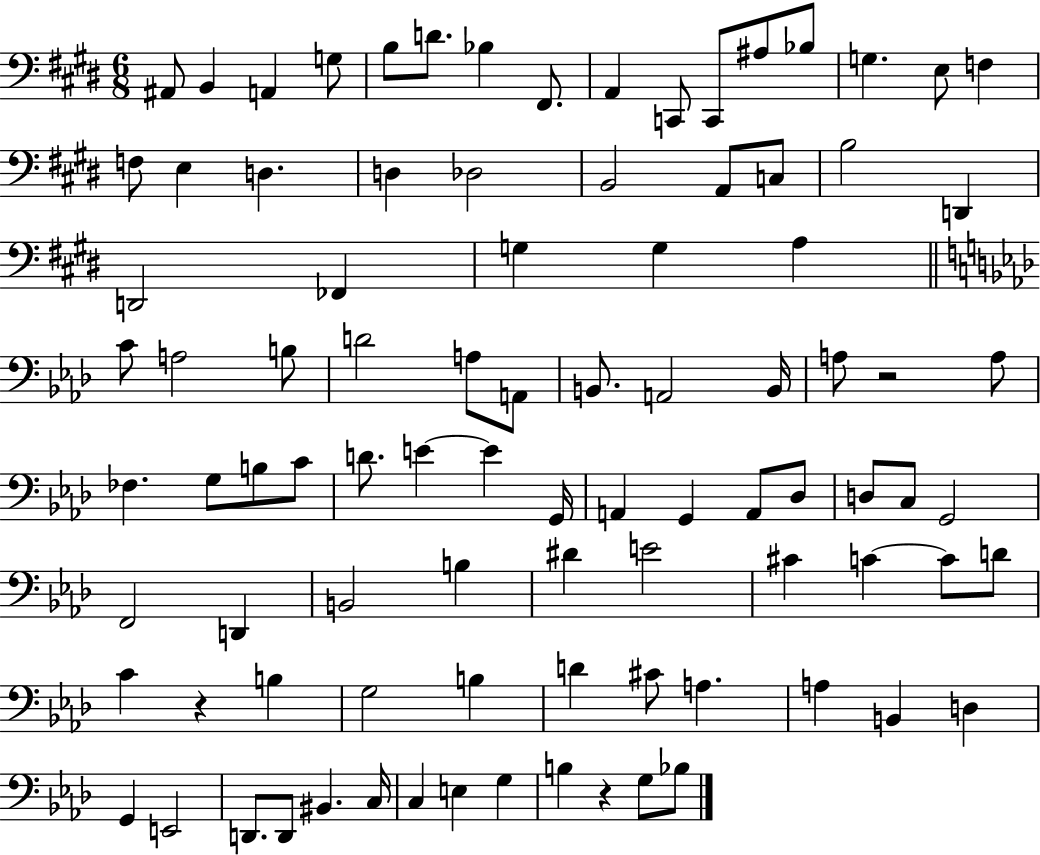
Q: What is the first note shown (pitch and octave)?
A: A#2